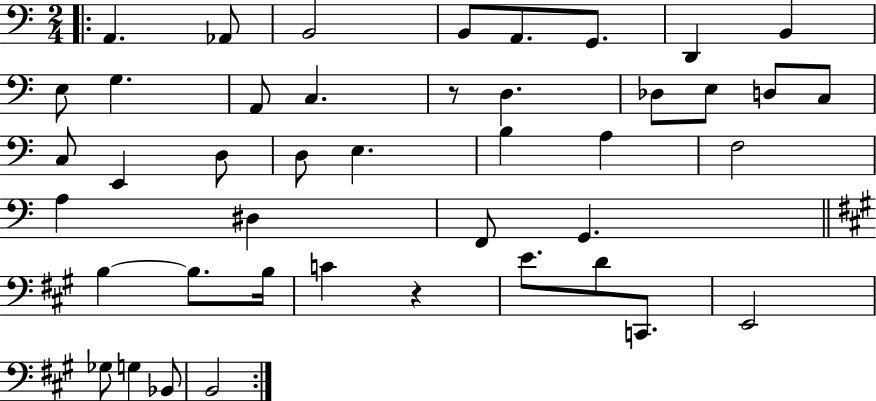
{
  \clef bass
  \numericTimeSignature
  \time 2/4
  \key c \major
  \repeat volta 2 { \bar ".|:" a,4. aes,8 | b,2 | b,8 a,8. g,8. | d,4 b,4 | \break e8 g4. | a,8 c4. | r8 d4. | des8 e8 d8 c8 | \break c8 e,4 d8 | d8 e4. | b4 a4 | f2 | \break a4 dis4 | f,8 g,4. | \bar "||" \break \key a \major b4~ b8. b16 | c'4 r4 | e'8. d'8 c,8. | e,2 | \break ges8 g4 bes,8 | b,2 | }
}